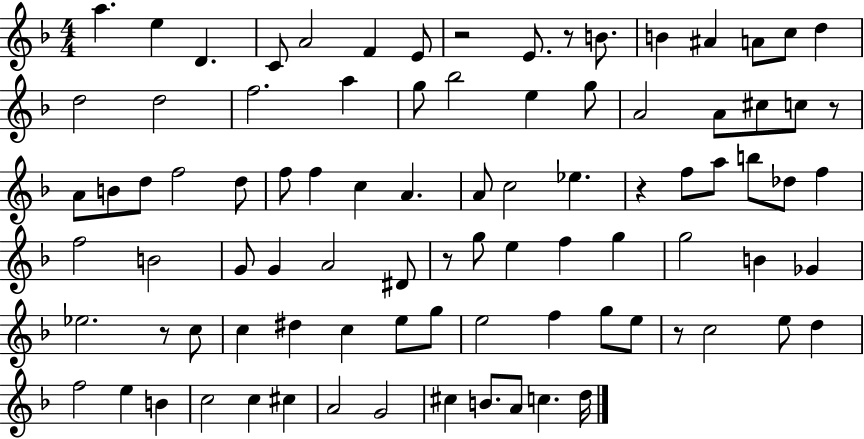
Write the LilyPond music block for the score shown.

{
  \clef treble
  \numericTimeSignature
  \time 4/4
  \key f \major
  a''4. e''4 d'4. | c'8 a'2 f'4 e'8 | r2 e'8. r8 b'8. | b'4 ais'4 a'8 c''8 d''4 | \break d''2 d''2 | f''2. a''4 | g''8 bes''2 e''4 g''8 | a'2 a'8 cis''8 c''8 r8 | \break a'8 b'8 d''8 f''2 d''8 | f''8 f''4 c''4 a'4. | a'8 c''2 ees''4. | r4 f''8 a''8 b''8 des''8 f''4 | \break f''2 b'2 | g'8 g'4 a'2 dis'8 | r8 g''8 e''4 f''4 g''4 | g''2 b'4 ges'4 | \break ees''2. r8 c''8 | c''4 dis''4 c''4 e''8 g''8 | e''2 f''4 g''8 e''8 | r8 c''2 e''8 d''4 | \break f''2 e''4 b'4 | c''2 c''4 cis''4 | a'2 g'2 | cis''4 b'8. a'8 c''4. d''16 | \break \bar "|."
}